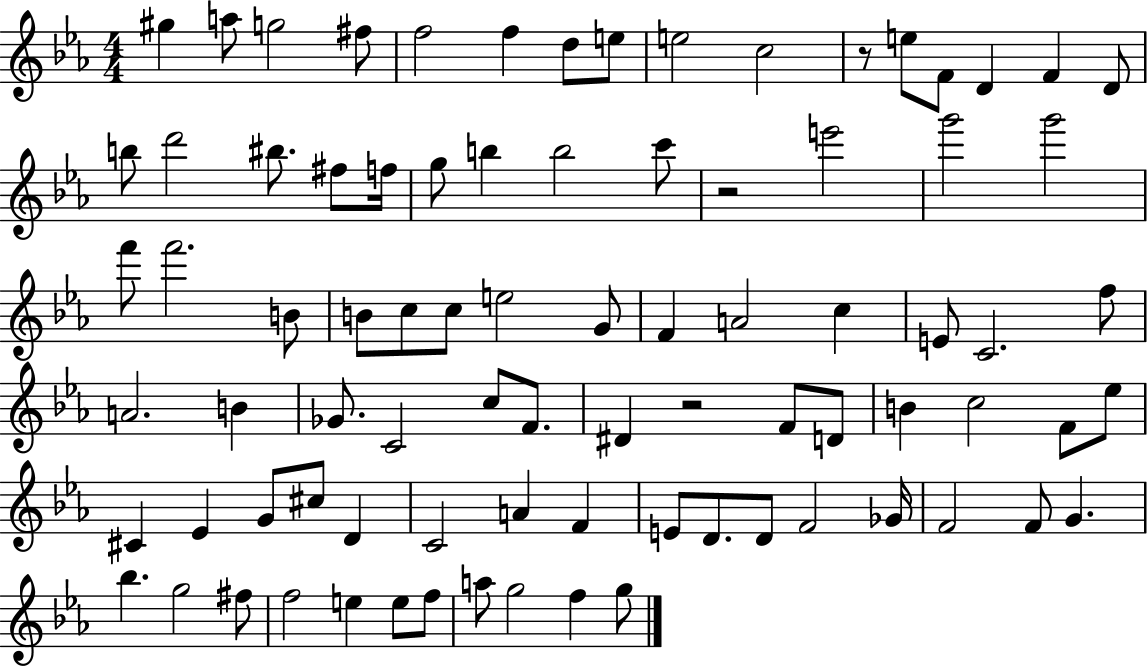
G#5/q A5/e G5/h F#5/e F5/h F5/q D5/e E5/e E5/h C5/h R/e E5/e F4/e D4/q F4/q D4/e B5/e D6/h B#5/e. F#5/e F5/s G5/e B5/q B5/h C6/e R/h E6/h G6/h G6/h F6/e F6/h. B4/e B4/e C5/e C5/e E5/h G4/e F4/q A4/h C5/q E4/e C4/h. F5/e A4/h. B4/q Gb4/e. C4/h C5/e F4/e. D#4/q R/h F4/e D4/e B4/q C5/h F4/e Eb5/e C#4/q Eb4/q G4/e C#5/e D4/q C4/h A4/q F4/q E4/e D4/e. D4/e F4/h Gb4/s F4/h F4/e G4/q. Bb5/q. G5/h F#5/e F5/h E5/q E5/e F5/e A5/e G5/h F5/q G5/e